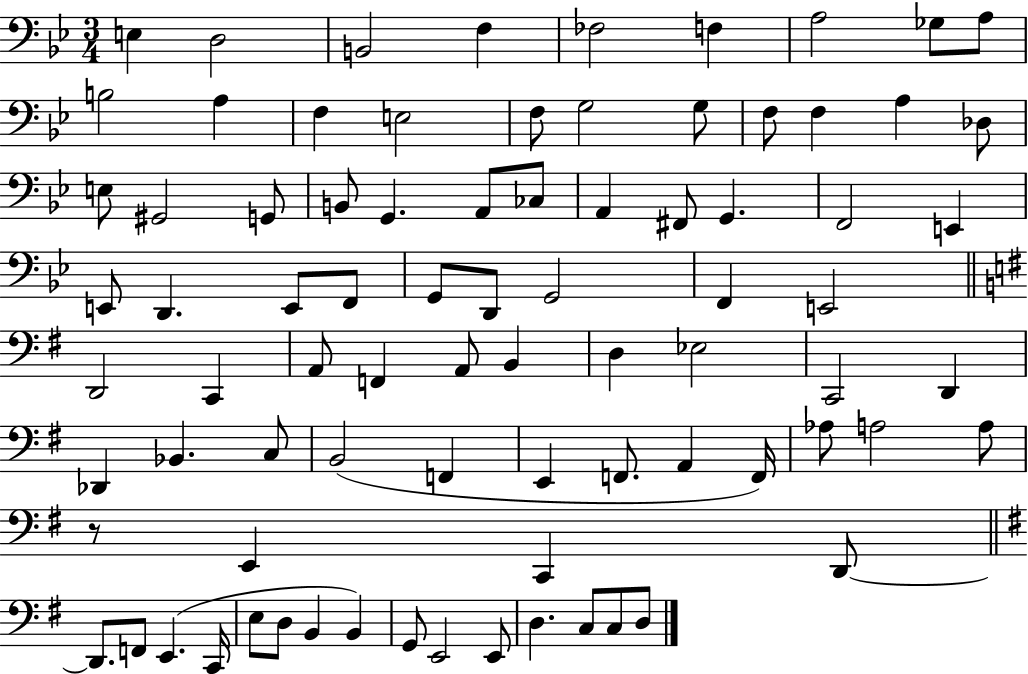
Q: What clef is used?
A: bass